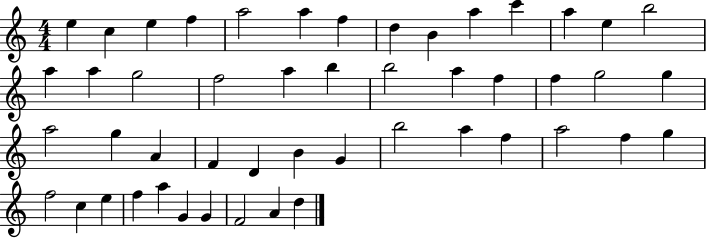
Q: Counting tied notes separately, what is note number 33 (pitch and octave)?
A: G4